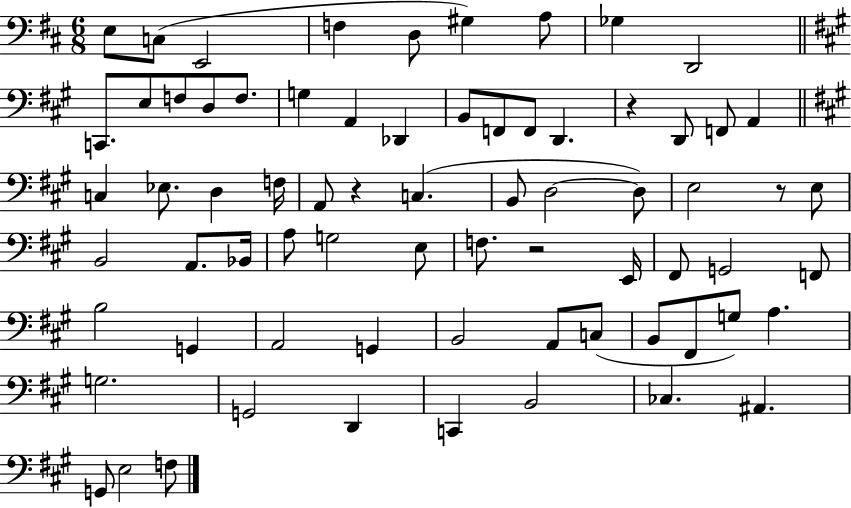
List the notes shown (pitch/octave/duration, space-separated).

E3/e C3/e E2/h F3/q D3/e G#3/q A3/e Gb3/q D2/h C2/e. E3/e F3/e D3/e F3/e. G3/q A2/q Db2/q B2/e F2/e F2/e D2/q. R/q D2/e F2/e A2/q C3/q Eb3/e. D3/q F3/s A2/e R/q C3/q. B2/e D3/h D3/e E3/h R/e E3/e B2/h A2/e. Bb2/s A3/e G3/h E3/e F3/e. R/h E2/s F#2/e G2/h F2/e B3/h G2/q A2/h G2/q B2/h A2/e C3/e B2/e F#2/e G3/e A3/q. G3/h. G2/h D2/q C2/q B2/h Cb3/q. A#2/q. G2/e E3/h F3/e